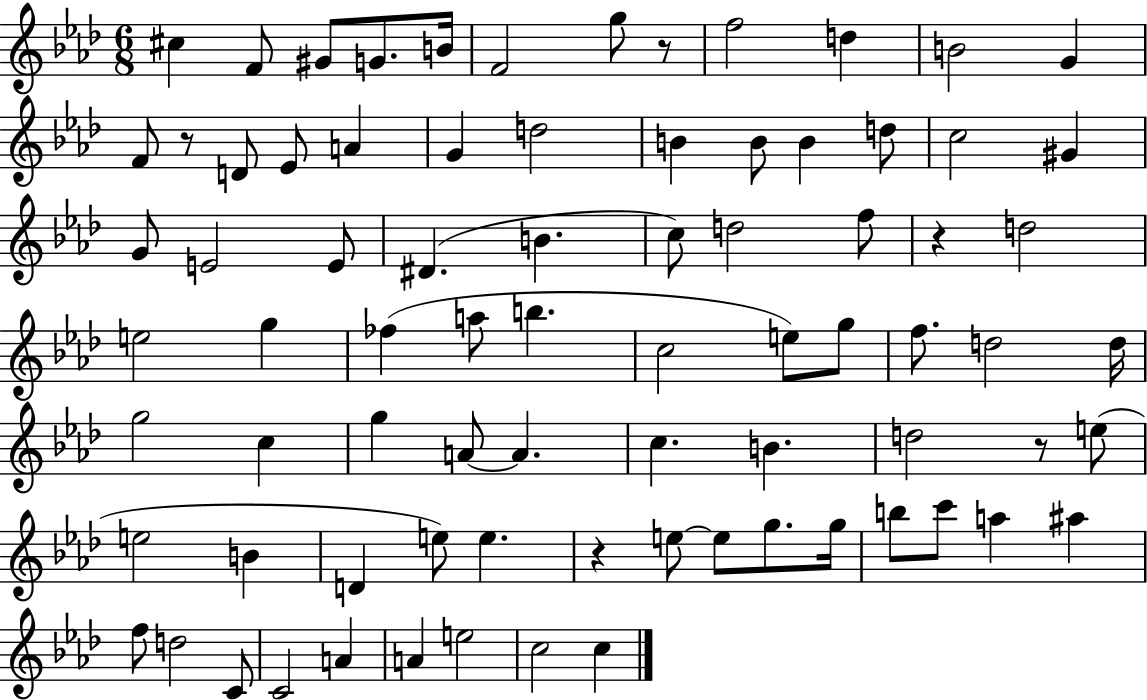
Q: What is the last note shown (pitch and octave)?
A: C5